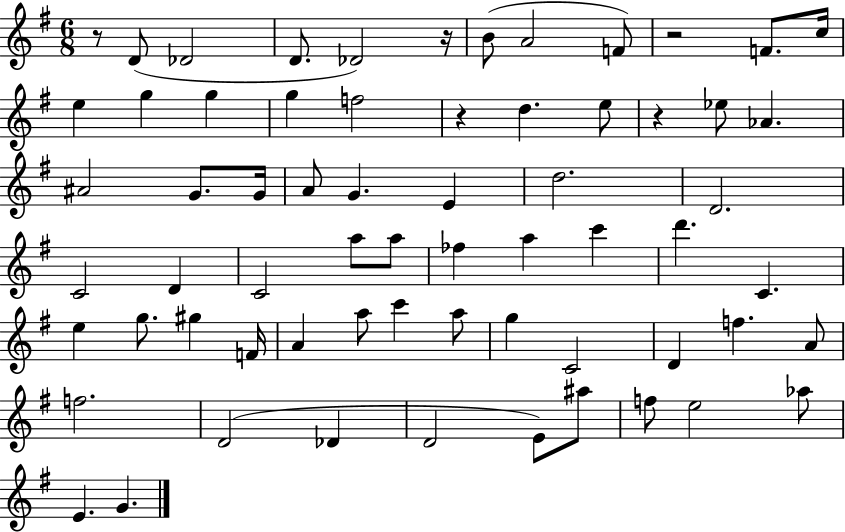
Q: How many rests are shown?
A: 5